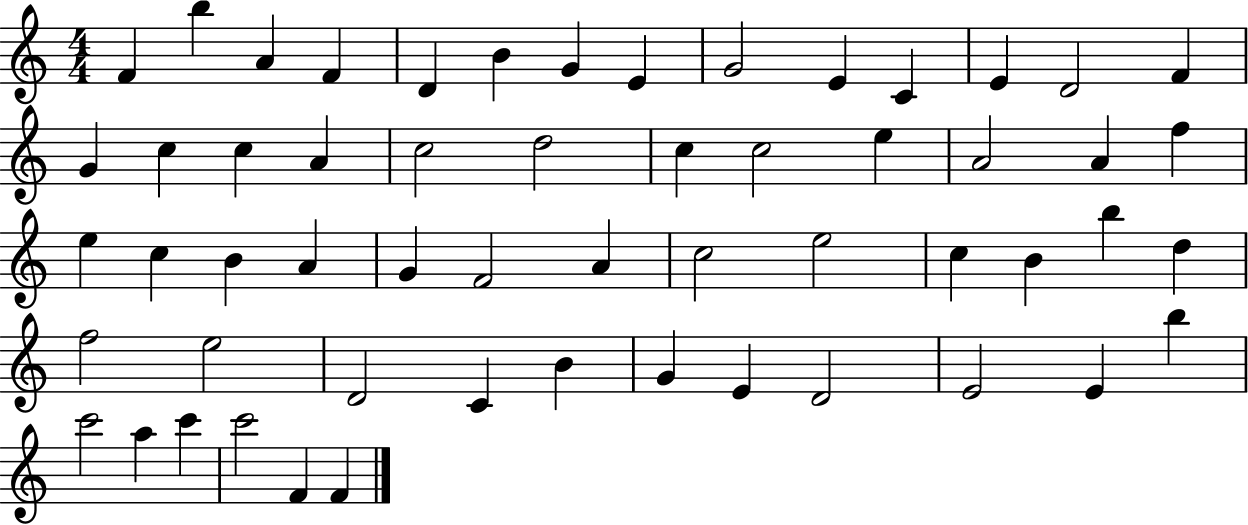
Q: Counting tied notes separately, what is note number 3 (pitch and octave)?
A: A4